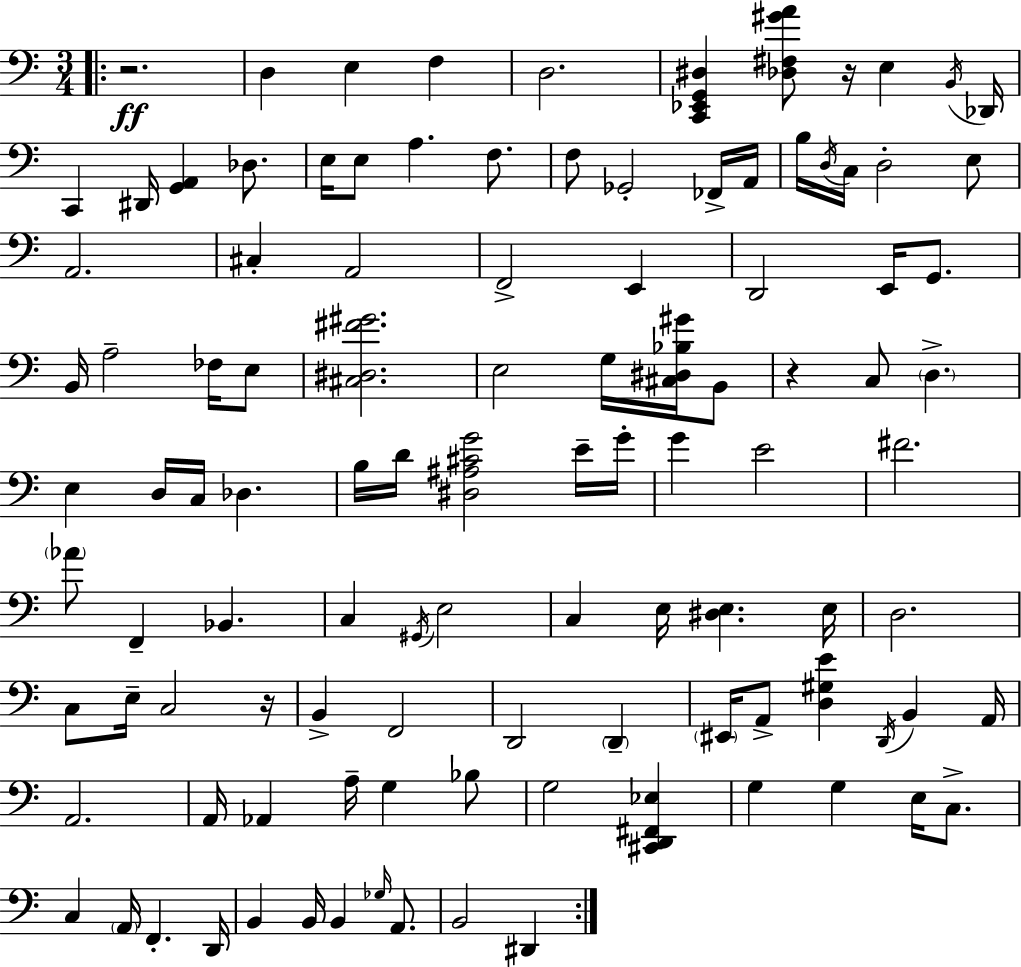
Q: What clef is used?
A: bass